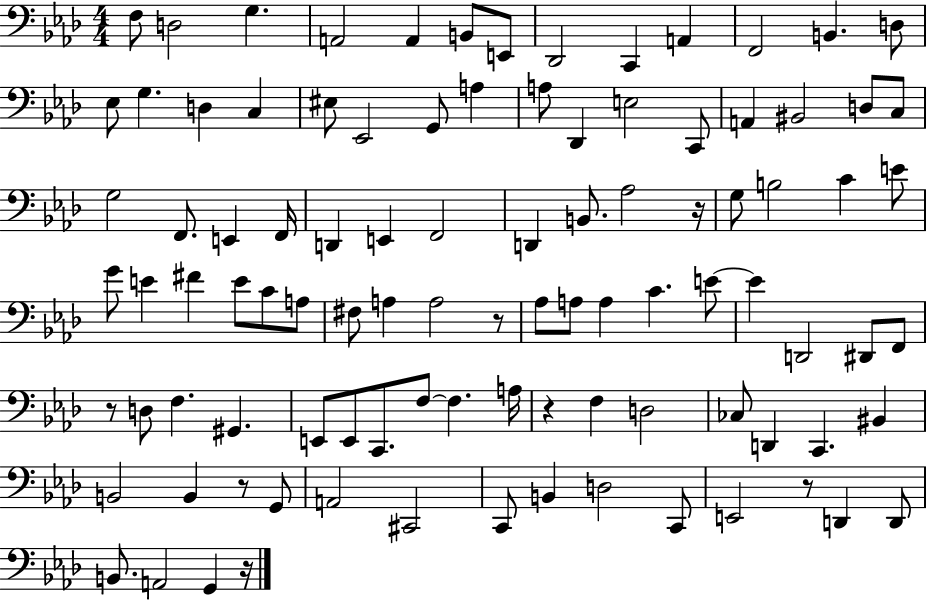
F3/e D3/h G3/q. A2/h A2/q B2/e E2/e Db2/h C2/q A2/q F2/h B2/q. D3/e Eb3/e G3/q. D3/q C3/q E#3/e Eb2/h G2/e A3/q A3/e Db2/q E3/h C2/e A2/q B#2/h D3/e C3/e G3/h F2/e. E2/q F2/s D2/q E2/q F2/h D2/q B2/e. Ab3/h R/s G3/e B3/h C4/q E4/e G4/e E4/q F#4/q E4/e C4/e A3/e F#3/e A3/q A3/h R/e Ab3/e A3/e A3/q C4/q. E4/e E4/q D2/h D#2/e F2/e R/e D3/e F3/q. G#2/q. E2/e E2/e C2/e. F3/e F3/q. A3/s R/q F3/q D3/h Cb3/e D2/q C2/q. B#2/q B2/h B2/q R/e G2/e A2/h C#2/h C2/e B2/q D3/h C2/e E2/h R/e D2/q D2/e B2/e. A2/h G2/q R/s